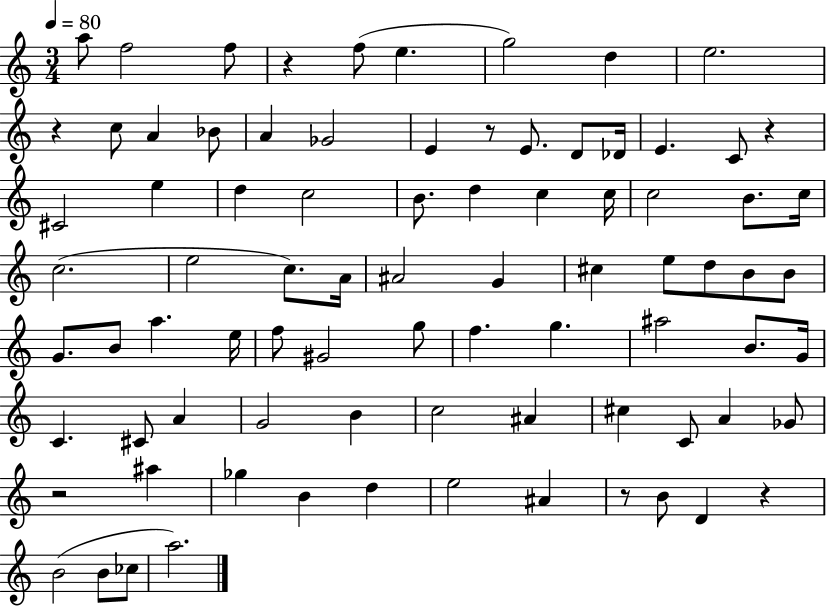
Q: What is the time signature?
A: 3/4